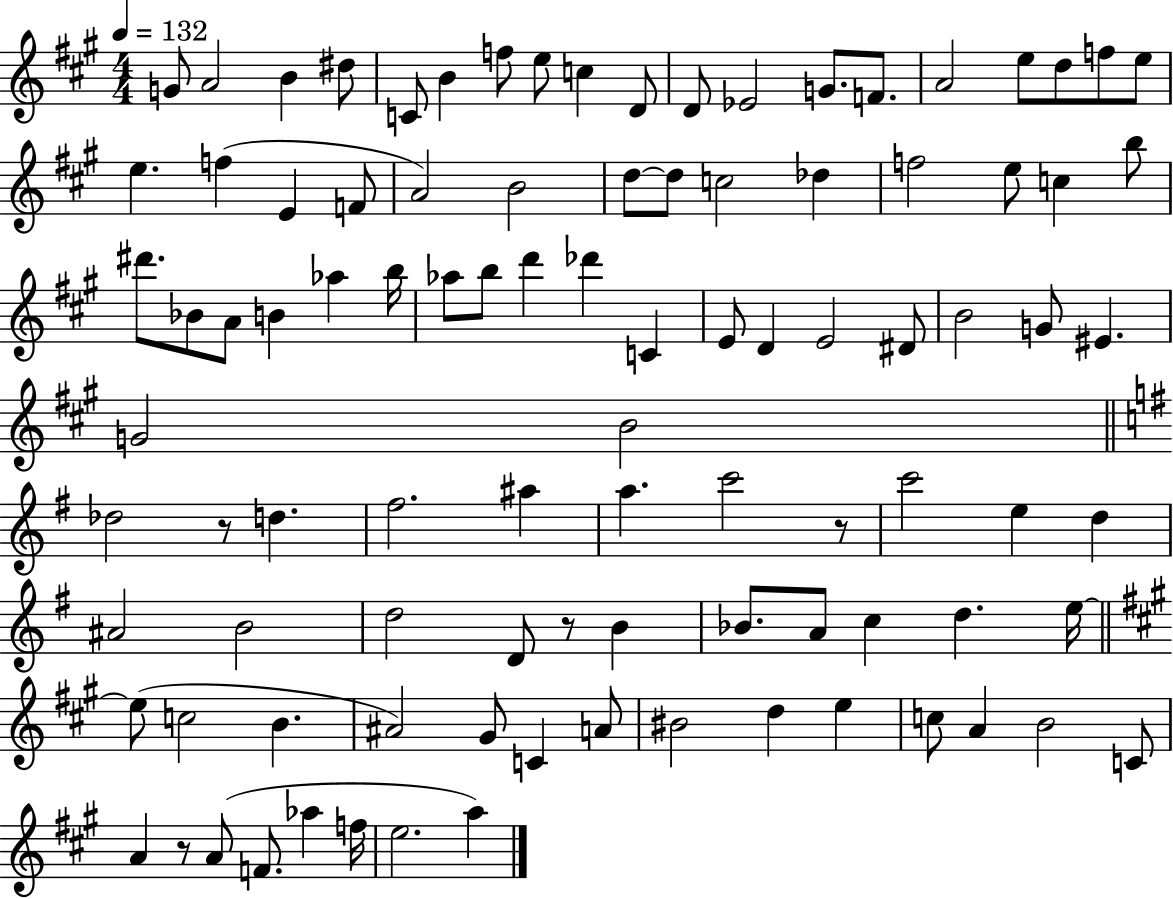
G4/e A4/h B4/q D#5/e C4/e B4/q F5/e E5/e C5/q D4/e D4/e Eb4/h G4/e. F4/e. A4/h E5/e D5/e F5/e E5/e E5/q. F5/q E4/q F4/e A4/h B4/h D5/e D5/e C5/h Db5/q F5/h E5/e C5/q B5/e D#6/e. Bb4/e A4/e B4/q Ab5/q B5/s Ab5/e B5/e D6/q Db6/q C4/q E4/e D4/q E4/h D#4/e B4/h G4/e E#4/q. G4/h B4/h Db5/h R/e D5/q. F#5/h. A#5/q A5/q. C6/h R/e C6/h E5/q D5/q A#4/h B4/h D5/h D4/e R/e B4/q Bb4/e. A4/e C5/q D5/q. E5/s E5/e C5/h B4/q. A#4/h G#4/e C4/q A4/e B#4/h D5/q E5/q C5/e A4/q B4/h C4/e A4/q R/e A4/e F4/e. Ab5/q F5/s E5/h. A5/q